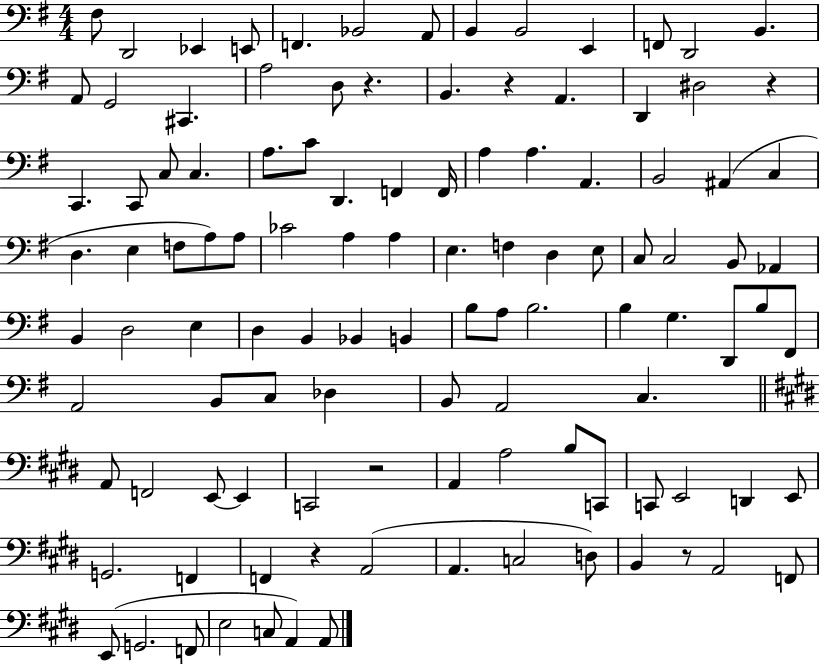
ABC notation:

X:1
T:
M:4/4
L:1/8
K:G clef=bass
F, D,,4 _E,,2 =E,, | =F,,3 _B,,4 A,, | B,,2 B,,4 E,,2 | =F,, D,,4 B,,3 |
A,, G,,4 ^C,,3 | A,4 D, z3 | B,,3 z2 A,,3 | D,,2 ^D,4 z2 |
C,,3 C,, C, C,3 | A,3/2 C D,,3 =F,,2 =F,,/2 | A,2 A,3 A,,3 | B,,4 (^A,,2 C,2 |
D,3 E,2 =F, A,) A, | _C4 A,2 A,2 | E,3 =F,2 D,2 E, | C, C,4 B,, _A,,2 |
B,,2 D,4 E,2 | D,2 B,,2 _B,,2 =B,,2 | B, A, B,6 | B,2 G,3 D,, B, F,, |
A,,4 B,, C, _D,2 | B,, A,,4 C,3 ||
K:E clef=bass
A,, =F,,4 E,,- E,,2 | =C,,4 z4 | A,,2 A,4 B, =C,, | =C,, E,,4 =D,,2 E,, |
=G,,6 =F,,2 | =F,,2 z2 (A,,4 | A,,3 =C,4 =D,) | B,,2 z A,,4 =F,, |
(E,, =G,,6 =F,, | E,4 =C, A,,2) A,, |]